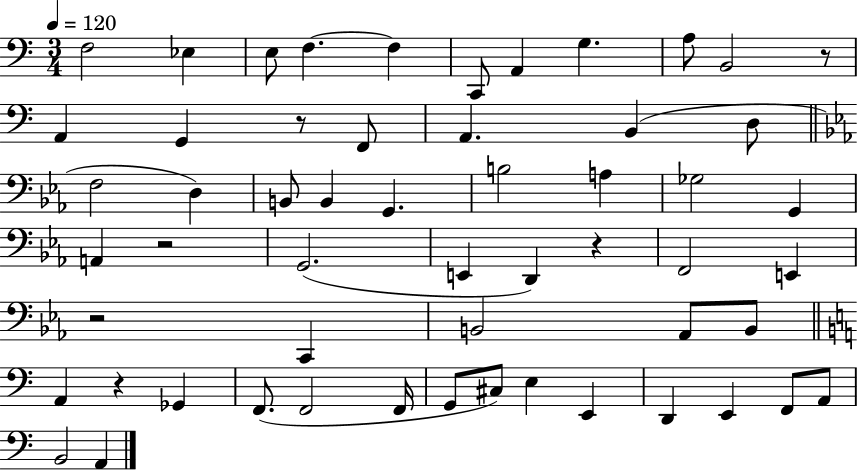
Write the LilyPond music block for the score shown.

{
  \clef bass
  \numericTimeSignature
  \time 3/4
  \key c \major
  \tempo 4 = 120
  f2 ees4 | e8 f4.~ f4 | c,8 a,4 g4. | a8 b,2 r8 | \break a,4 g,4 r8 f,8 | a,4. b,4( d8 | \bar "||" \break \key ees \major f2 d4) | b,8 b,4 g,4. | b2 a4 | ges2 g,4 | \break a,4 r2 | g,2.( | e,4 d,4) r4 | f,2 e,4 | \break r2 c,4 | b,2 aes,8 b,8 | \bar "||" \break \key c \major a,4 r4 ges,4 | f,8.( f,2 f,16 | g,8 cis8) e4 e,4 | d,4 e,4 f,8 a,8 | \break b,2 a,4 | \bar "|."
}